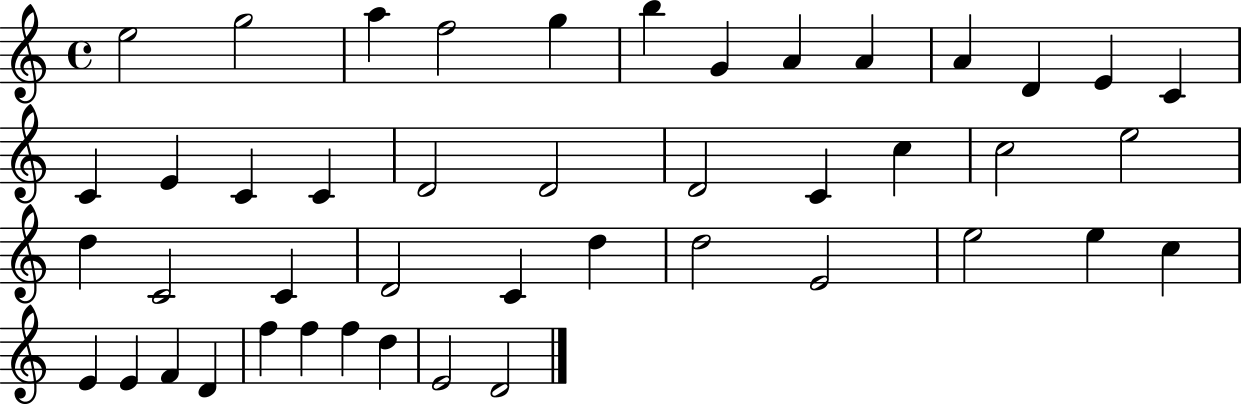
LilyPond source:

{
  \clef treble
  \time 4/4
  \defaultTimeSignature
  \key c \major
  e''2 g''2 | a''4 f''2 g''4 | b''4 g'4 a'4 a'4 | a'4 d'4 e'4 c'4 | \break c'4 e'4 c'4 c'4 | d'2 d'2 | d'2 c'4 c''4 | c''2 e''2 | \break d''4 c'2 c'4 | d'2 c'4 d''4 | d''2 e'2 | e''2 e''4 c''4 | \break e'4 e'4 f'4 d'4 | f''4 f''4 f''4 d''4 | e'2 d'2 | \bar "|."
}